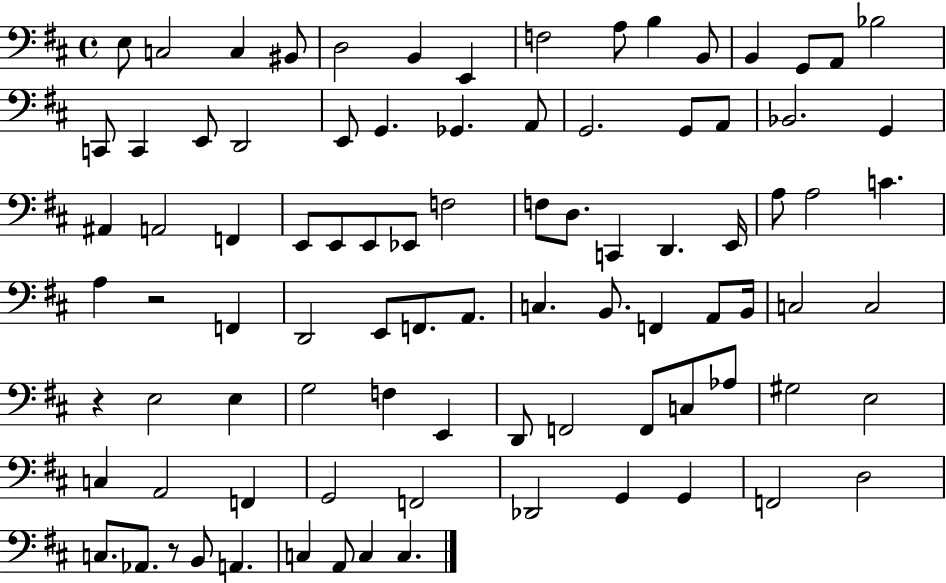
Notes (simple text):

E3/e C3/h C3/q B#2/e D3/h B2/q E2/q F3/h A3/e B3/q B2/e B2/q G2/e A2/e Bb3/h C2/e C2/q E2/e D2/h E2/e G2/q. Gb2/q. A2/e G2/h. G2/e A2/e Bb2/h. G2/q A#2/q A2/h F2/q E2/e E2/e E2/e Eb2/e F3/h F3/e D3/e. C2/q D2/q. E2/s A3/e A3/h C4/q. A3/q R/h F2/q D2/h E2/e F2/e. A2/e. C3/q. B2/e. F2/q A2/e B2/s C3/h C3/h R/q E3/h E3/q G3/h F3/q E2/q D2/e F2/h F2/e C3/e Ab3/e G#3/h E3/h C3/q A2/h F2/q G2/h F2/h Db2/h G2/q G2/q F2/h D3/h C3/e. Ab2/e. R/e B2/e A2/q. C3/q A2/e C3/q C3/q.